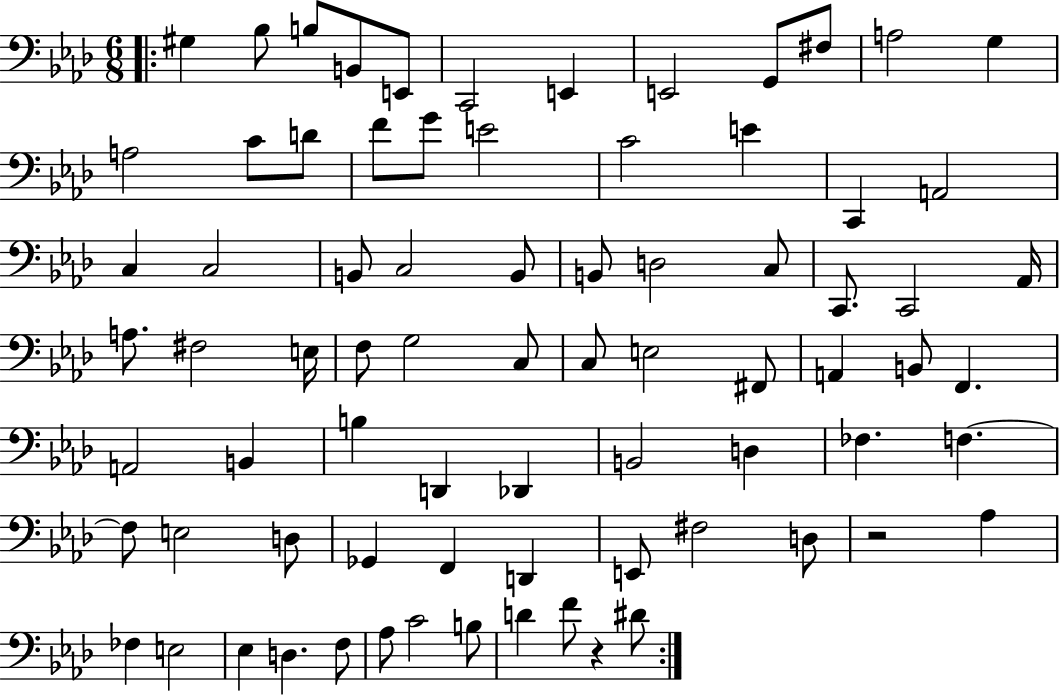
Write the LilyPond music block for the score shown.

{
  \clef bass
  \numericTimeSignature
  \time 6/8
  \key aes \major
  \repeat volta 2 { \bar ".|:" gis4 bes8 b8 b,8 e,8 | c,2 e,4 | e,2 g,8 fis8 | a2 g4 | \break a2 c'8 d'8 | f'8 g'8 e'2 | c'2 e'4 | c,4 a,2 | \break c4 c2 | b,8 c2 b,8 | b,8 d2 c8 | c,8. c,2 aes,16 | \break a8. fis2 e16 | f8 g2 c8 | c8 e2 fis,8 | a,4 b,8 f,4. | \break a,2 b,4 | b4 d,4 des,4 | b,2 d4 | fes4. f4.~ | \break f8 e2 d8 | ges,4 f,4 d,4 | e,8 fis2 d8 | r2 aes4 | \break fes4 e2 | ees4 d4. f8 | aes8 c'2 b8 | d'4 f'8 r4 dis'8 | \break }
}